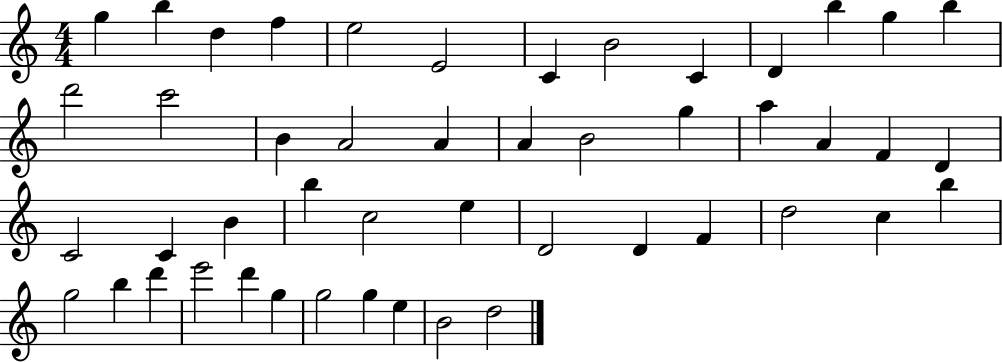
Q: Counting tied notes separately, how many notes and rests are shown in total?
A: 48